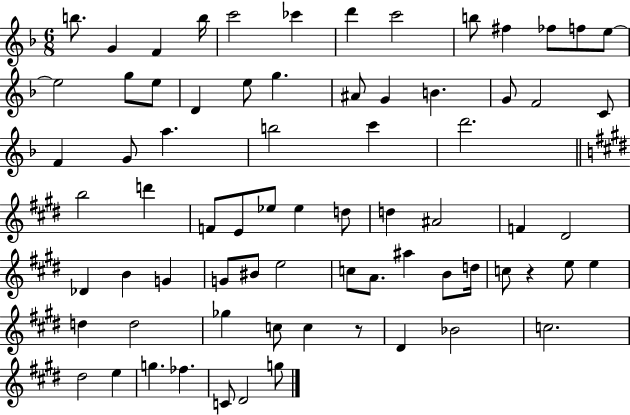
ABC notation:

X:1
T:
M:6/8
L:1/8
K:F
=b3/2 G2 F2 =b/2 | c'4 _c'2 | d'2 c'4 | =b ^f2 _f =f e- |
e4 g e | D2 e g3 | ^A G2 =B3 | G F4 C |
F2 G a3 | =b4 c'2 | d'6 ||
K:E
b4 =d'2 | =F E _e _e2 =d | =d2 ^A4 | =F2 D4 |
_D2 B2 =G2 | =G ^B e4 | =c A3/2 ^a2 B =d/2 | =c z2 e e2 |
=d2 =d4 | _g2 =c =c2 z | D2 _B4 | =c6 |
d4 e2 | =g3 _f3 | =C D4 =g |]